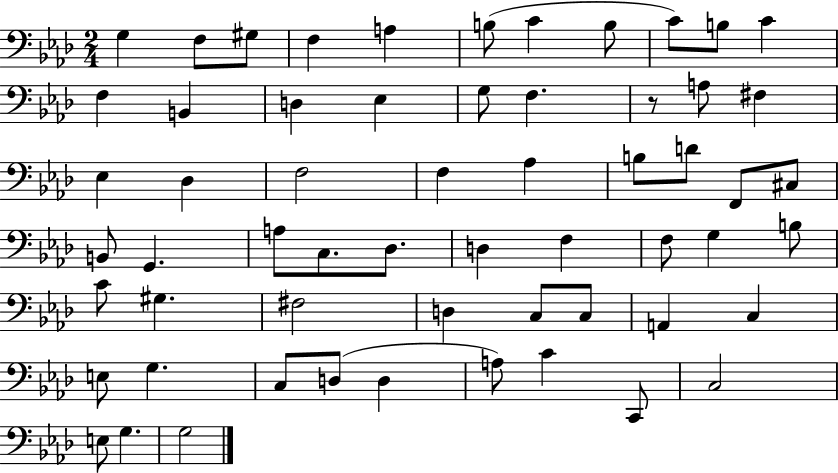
X:1
T:
M:2/4
L:1/8
K:Ab clef=bass
G,2 F, ^G, | F,2 =A,2 | (=B, C2 =B, | C) =B, C2 |
F,2 =B,,2 | =D,2 E,2 | G, F,3 | z =A, ^F,2 |
E,2 D,2 | F,4 | F,2 A,2 | =B, =D F,, ^C, |
=B,, G,,3 | =A, C,3/2 D,3/2 | =D,2 F,2 | F, G,2 =B, |
C ^G,3 | ^F,4 | =D,2 C, C, | =A,,2 C,2 |
=E, G,3 | C, (=D, =D,2 | =A,) C2 C,, | C,4 |
=E, G,3 | G,4 |]